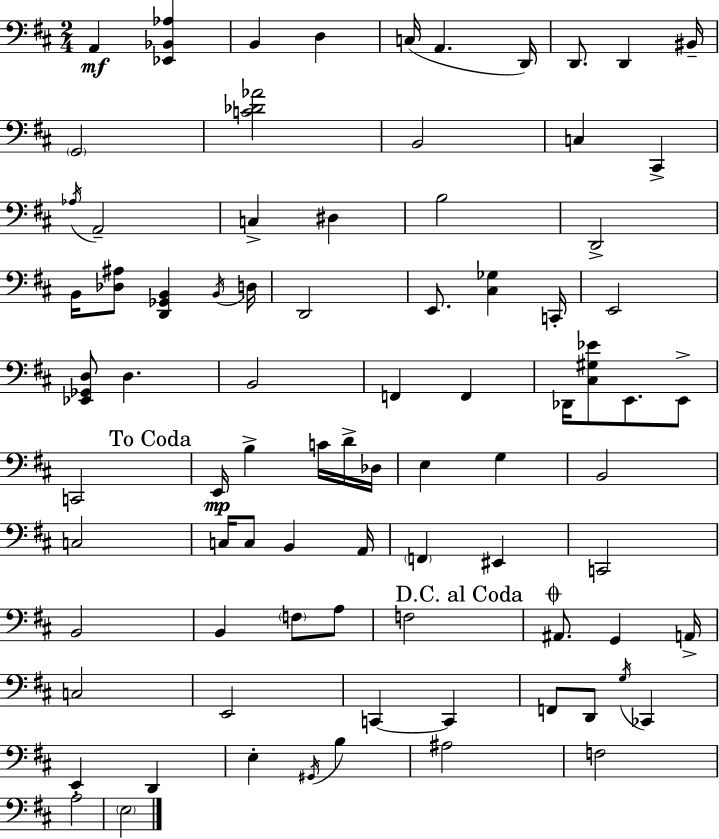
{
  \clef bass
  \numericTimeSignature
  \time 2/4
  \key d \major
  a,4\mf <ees, bes, aes>4 | b,4 d4 | c16( a,4. d,16) | d,8. d,4 bis,16-- | \break \parenthesize g,2 | <c' des' aes'>2 | b,2 | c4 cis,4-> | \break \acciaccatura { aes16 } a,2-- | c4-> dis4 | b2 | d,2-> | \break b,16 <des ais>8 <d, ges, b,>4 \acciaccatura { b,16 } d16 | d,2 | e,8. <cis ges>4 c,16-. | e,2 | \break <ees, ges, d>8 d4. | b,2 | f,4 f,4 | des,16 <cis gis ees'>8 e,8. e,8-> | \break c,2 | \once \override Score.RehearsalMark.break-visibility = #begin-of-line-invisible \once \override Score.RehearsalMark.self-alignment-X = #RIGHT \mark "To Coda" e,16\mp b4-> c'16 d'16-> des16 | e4 g4 | b,2 | \break c2 | c16 c8 b,4 a,16 | \parenthesize f,4 eis,4 | c,2 | \break b,2 | b,4 \parenthesize f8 a8 | f2 | \once \override Score.RehearsalMark.break-visibility = #begin-of-line-invisible \once \override Score.RehearsalMark.self-alignment-X = #RIGHT \mark "D.C. al Coda" <>^\markup { \musicglyph "scripts.coda" } ais,8. g,4 a,16-> | \break c2 | e,2 | c,4~ c,4 | f,8 d,8 \acciaccatura { g16 } ces,4 | \break e,4-. d,4 | e4-. \acciaccatura { gis,16 } b4 | ais2 | f2 | \break a2 | \parenthesize e2 | \bar "|."
}